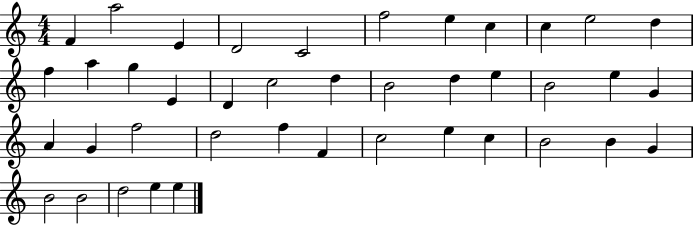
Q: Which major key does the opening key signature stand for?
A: C major